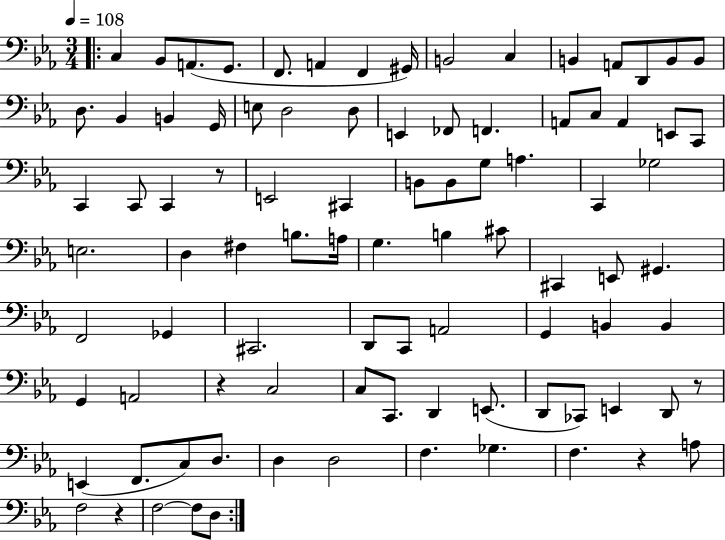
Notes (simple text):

C3/q Bb2/e A2/e. G2/e. F2/e. A2/q F2/q G#2/s B2/h C3/q B2/q A2/e D2/e B2/e B2/e D3/e. Bb2/q B2/q G2/s E3/e D3/h D3/e E2/q Fb2/e F2/q. A2/e C3/e A2/q E2/e C2/e C2/q C2/e C2/q R/e E2/h C#2/q B2/e B2/e G3/e A3/q. C2/q Gb3/h E3/h. D3/q F#3/q B3/e. A3/s G3/q. B3/q C#4/e C#2/q E2/e G#2/q. F2/h Gb2/q C#2/h. D2/e C2/e A2/h G2/q B2/q B2/q G2/q A2/h R/q C3/h C3/e C2/e. D2/q E2/e. D2/e Cb2/e E2/q D2/e R/e E2/q F2/e. C3/e D3/e. D3/q D3/h F3/q. Gb3/q. F3/q. R/q A3/e F3/h R/q F3/h F3/e D3/e